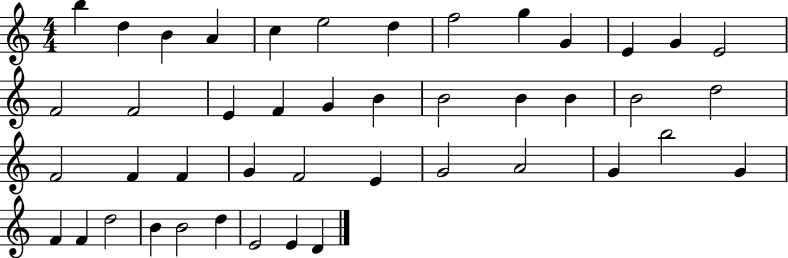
B5/q D5/q B4/q A4/q C5/q E5/h D5/q F5/h G5/q G4/q E4/q G4/q E4/h F4/h F4/h E4/q F4/q G4/q B4/q B4/h B4/q B4/q B4/h D5/h F4/h F4/q F4/q G4/q F4/h E4/q G4/h A4/h G4/q B5/h G4/q F4/q F4/q D5/h B4/q B4/h D5/q E4/h E4/q D4/q